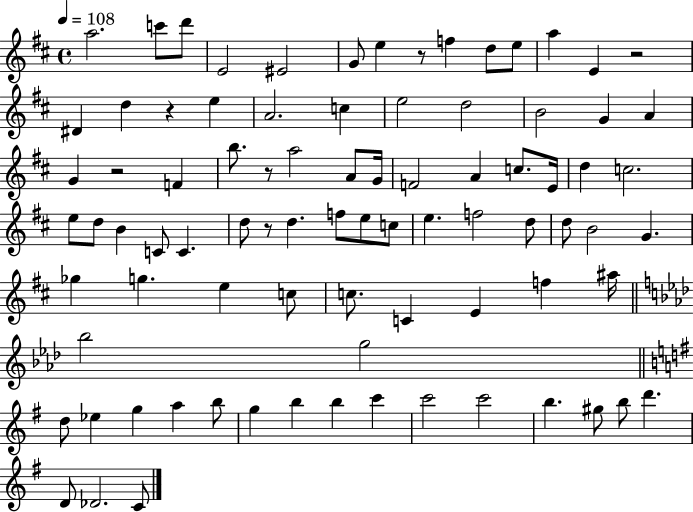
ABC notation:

X:1
T:
M:C
L:1/8
Q:1/4=108
K:D
a6 =c' d' | E4 ^E4 | G e2 z =f2 d e | a2 E2 z4 |
^D2 =d2 z2 e2 | A6 =c2 | e4 d4 | B4 G2 A2 |
G2 z4 =F2 | b3/2 z a4 A G/2 | =F4 A2 =c3/2 E/2 | d2 =c6 |
e d B2 =C =C3 | d z d3 =f e =c | e3 =f4 d | d B4 G3 |
_g2 =g3 e2 =c | =c3/2 =C2 E2 =f2 ^a/2 ||
K:Ab
b4 g4 ||
K:G
d _e2 g2 a2 b | g2 b2 b2 c'2 | c'4 c'4 | b3 ^g b d'3 |
D _D6 C |]